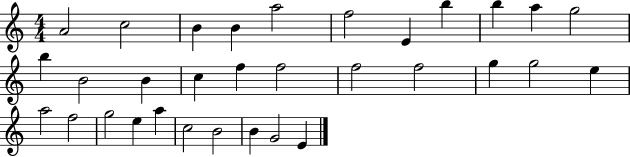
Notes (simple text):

A4/h C5/h B4/q B4/q A5/h F5/h E4/q B5/q B5/q A5/q G5/h B5/q B4/h B4/q C5/q F5/q F5/h F5/h F5/h G5/q G5/h E5/q A5/h F5/h G5/h E5/q A5/q C5/h B4/h B4/q G4/h E4/q